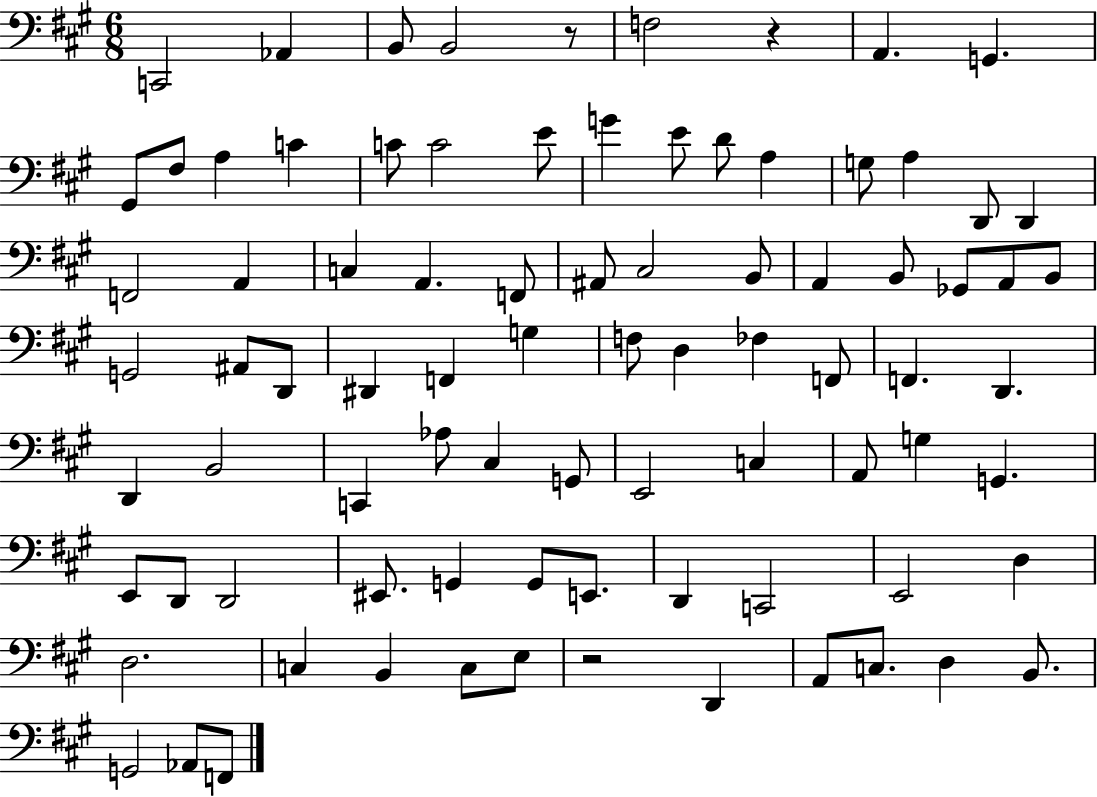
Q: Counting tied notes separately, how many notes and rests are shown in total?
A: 85